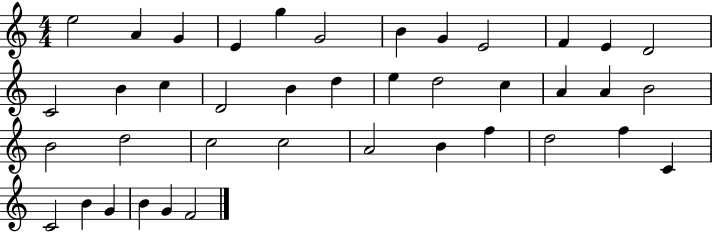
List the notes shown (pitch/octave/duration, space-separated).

E5/h A4/q G4/q E4/q G5/q G4/h B4/q G4/q E4/h F4/q E4/q D4/h C4/h B4/q C5/q D4/h B4/q D5/q E5/q D5/h C5/q A4/q A4/q B4/h B4/h D5/h C5/h C5/h A4/h B4/q F5/q D5/h F5/q C4/q C4/h B4/q G4/q B4/q G4/q F4/h